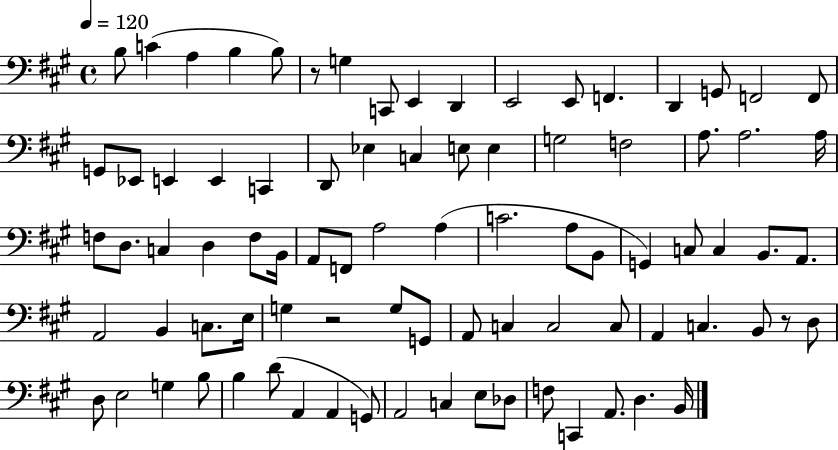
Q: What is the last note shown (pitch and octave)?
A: B2